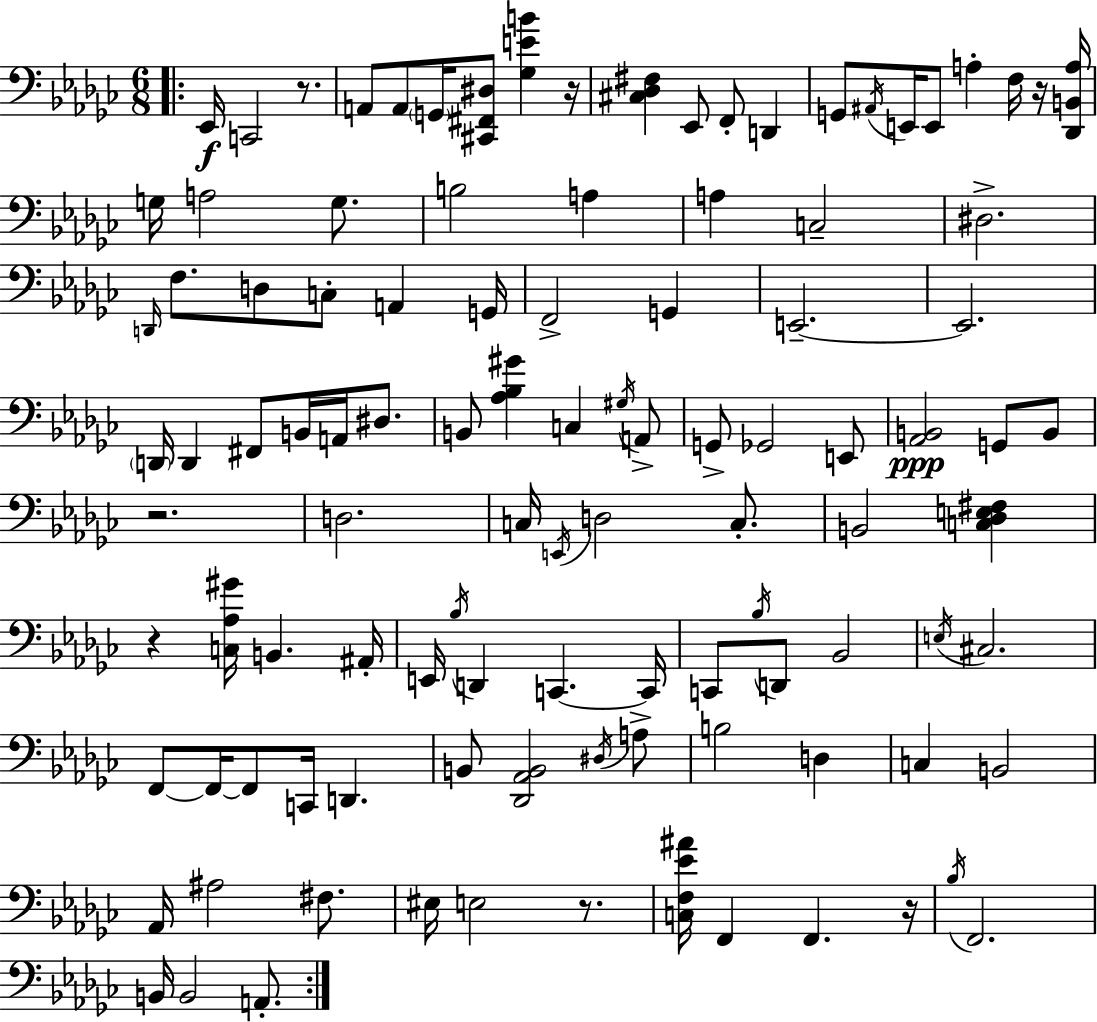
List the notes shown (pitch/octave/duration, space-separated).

Eb2/s C2/h R/e. A2/e A2/e G2/s [C#2,F#2,D#3]/e [Gb3,E4,B4]/q R/s [C#3,Db3,F#3]/q Eb2/e F2/e D2/q G2/e {A#2/s} E2/s E2/e A3/q F3/s R/s [Db2,B2,A3]/s G3/s A3/h G3/e. B3/h A3/q A3/q C3/h D#3/h. {D2/s} F3/e. D3/e C3/e A2/q G2/s F2/h G2/q E2/h. E2/h. D2/s D2/q F#2/e B2/s A2/s D#3/e. B2/e [Ab3,Bb3,G#4]/q C3/q {G#3/s} A2/e G2/e Gb2/h E2/e [Ab2,B2]/h G2/e B2/e R/h. D3/h. C3/s {E2/s} D3/h C3/e. B2/h [C3,Db3,E3,F#3]/q R/q [C3,Ab3,G#4]/s B2/q. A#2/s E2/s {Bb3/s} D2/q C2/q. C2/s C2/e {Bb3/s} D2/e Bb2/h {E3/s} C#3/h. F2/e F2/s F2/e C2/s D2/q. B2/e [Db2,Ab2,B2]/h {D#3/s} A3/e B3/h D3/q C3/q B2/h Ab2/s A#3/h F#3/e. E#3/s E3/h R/e. [C3,F3,Eb4,A#4]/s F2/q F2/q. R/s {Bb3/s} F2/h. B2/s B2/h A2/e.